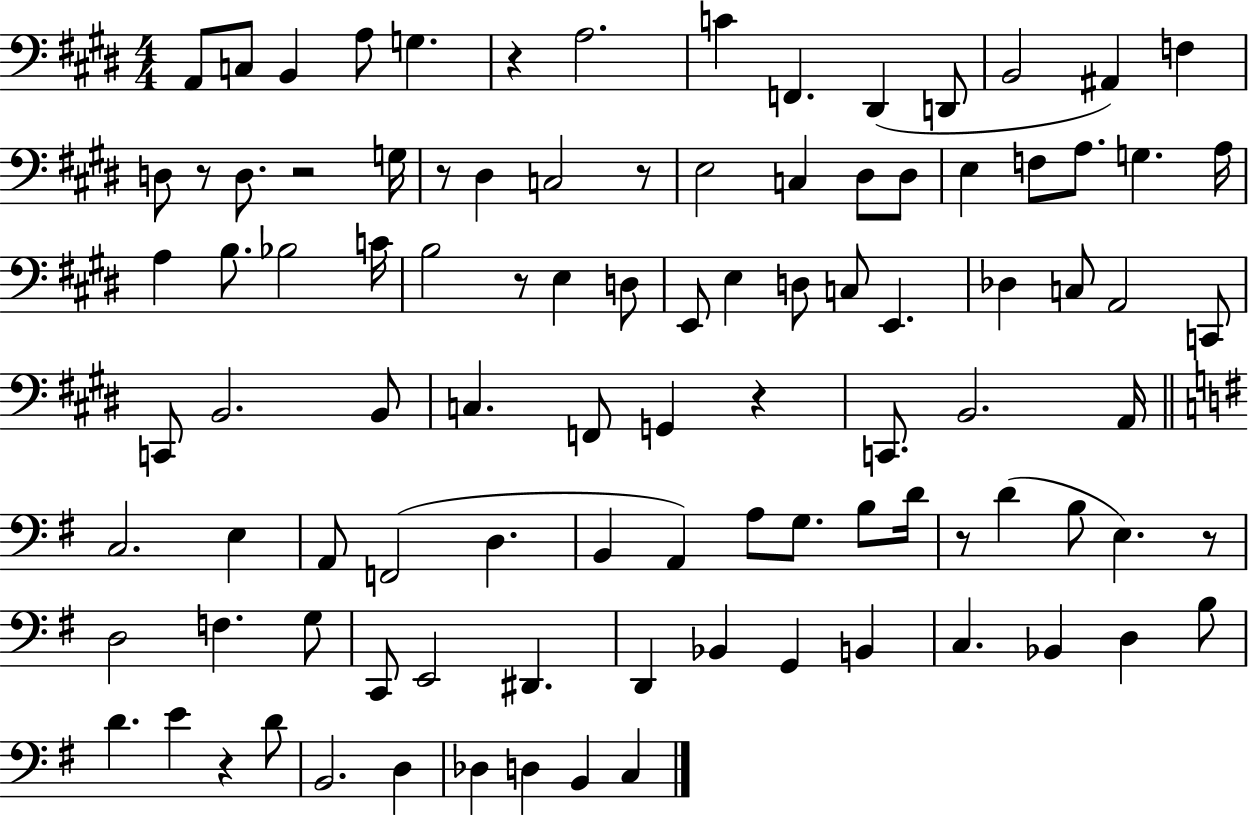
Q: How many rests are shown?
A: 10